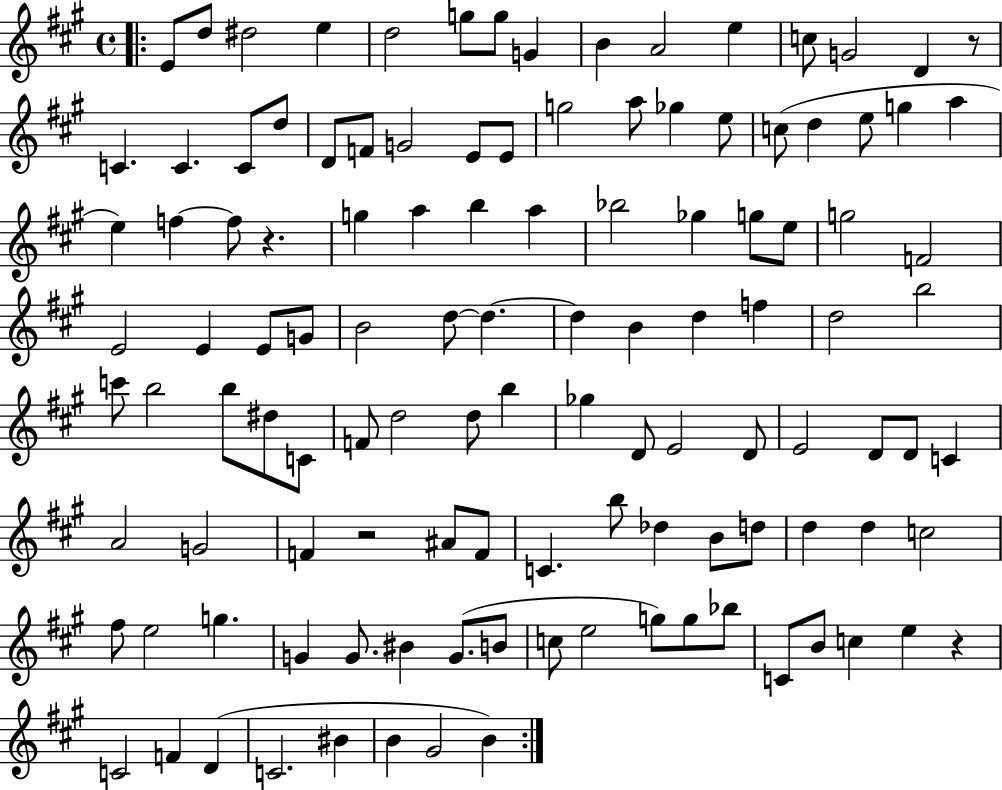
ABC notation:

X:1
T:
M:C
L:1/8
K:A
|: E d ^d4 e2 | d4 =g =g =G2 | B2 A4 e2 | =c =G4 D2 z |
=C3 =C3 =C d | D =F =G4 E E | =g4 a _g2 e | (=c d2 e =g2 a2 |
e2) =f2- =f z3 | =g2 a2 b2 a2 | _b4 _g2 =g e | =g4 =F4 |
E4 E2 E =G | B4 d- d3- | d2 B2 d2 =f2 | d4 b4 |
=c' b4 b ^d =C | =F d4 d b2 | _g2 D E4 D | E4 D D =C2 |
A4 =G4 | =F2 z4 ^A =F | =C3 b _d2 B =d | d2 d2 =c4 |
f e4 =g3 | =G2 =G3/2 ^B2 (=G3/2 =B | =c e4 =g) =g _b | =C B =c2 e2 z2 |
=C4 =F2 (D2 | =C6 ^B2 | B2 G4 B2) :|